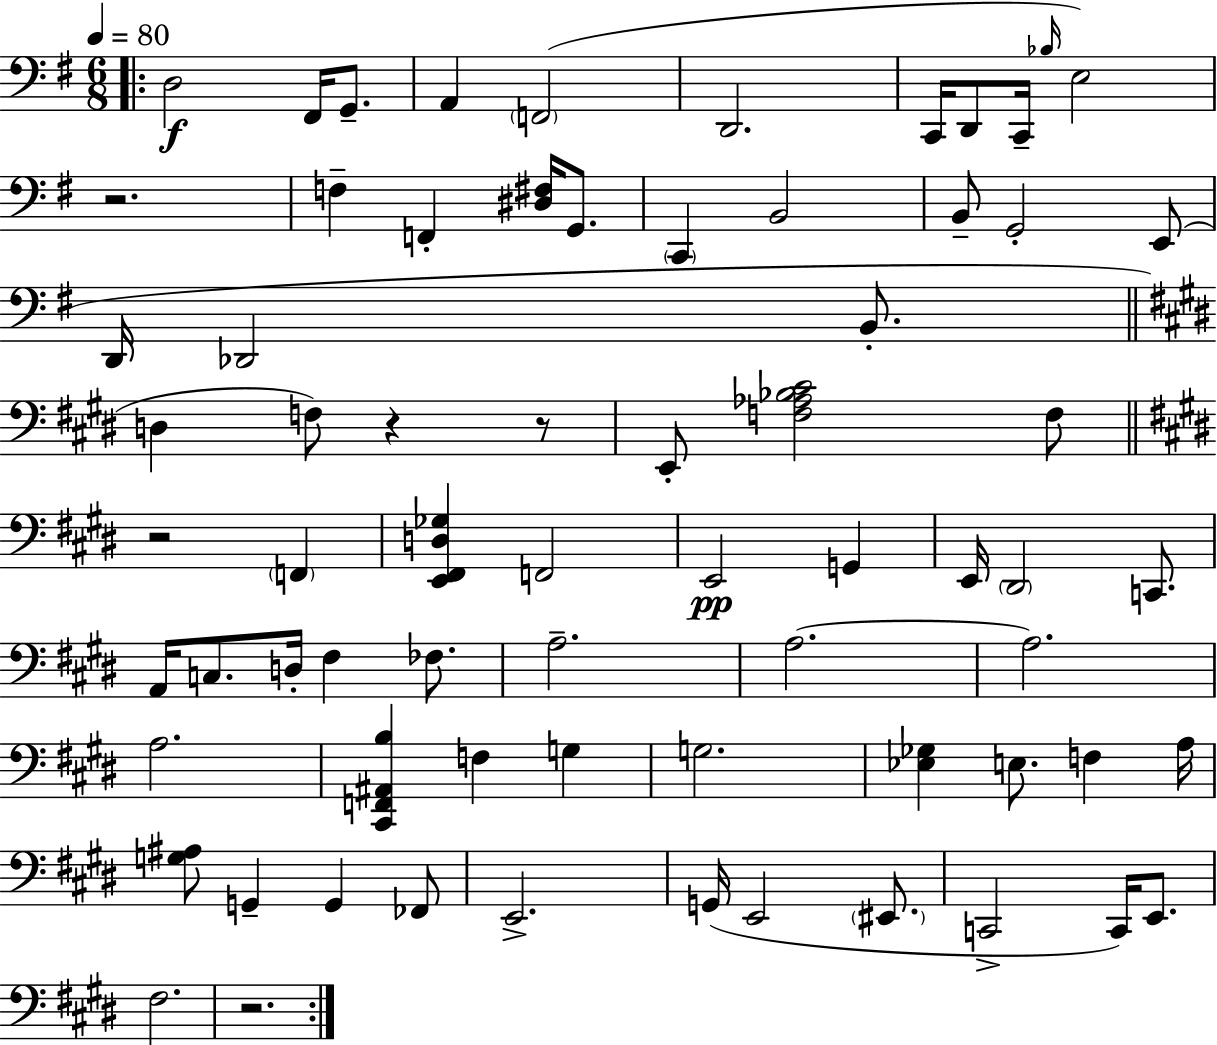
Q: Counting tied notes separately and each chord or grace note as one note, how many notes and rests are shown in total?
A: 70